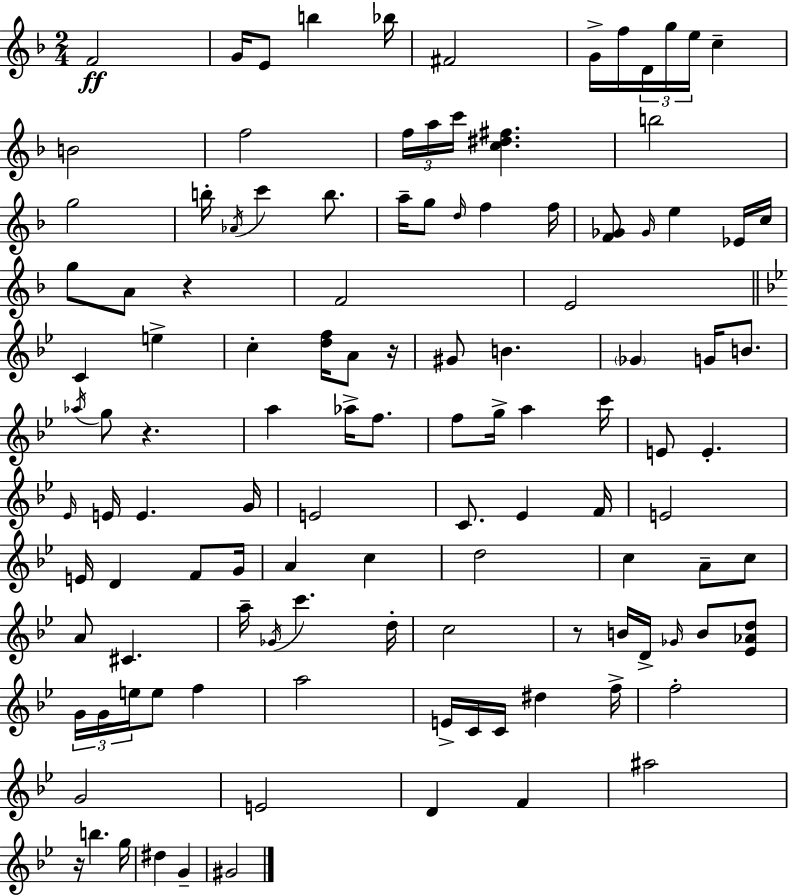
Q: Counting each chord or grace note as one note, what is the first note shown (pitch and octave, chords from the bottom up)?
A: F4